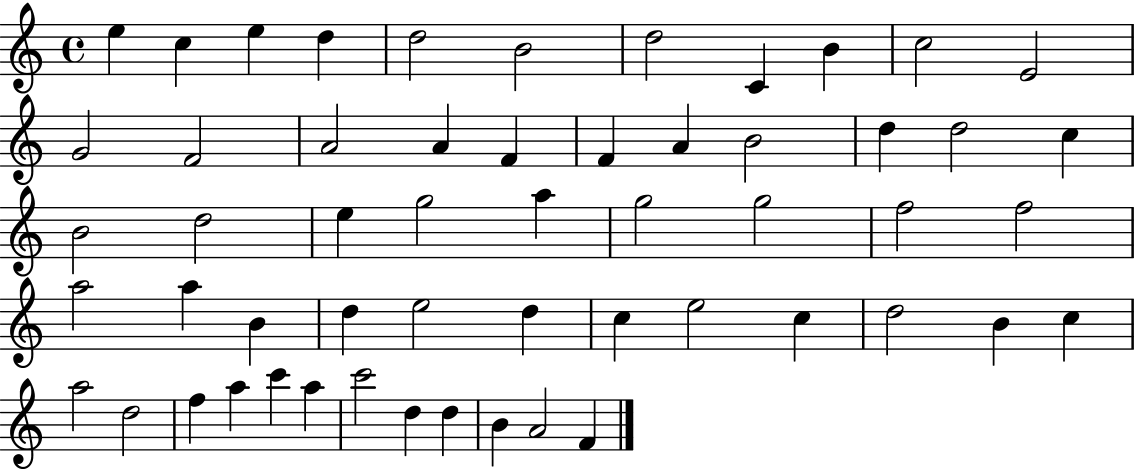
E5/q C5/q E5/q D5/q D5/h B4/h D5/h C4/q B4/q C5/h E4/h G4/h F4/h A4/h A4/q F4/q F4/q A4/q B4/h D5/q D5/h C5/q B4/h D5/h E5/q G5/h A5/q G5/h G5/h F5/h F5/h A5/h A5/q B4/q D5/q E5/h D5/q C5/q E5/h C5/q D5/h B4/q C5/q A5/h D5/h F5/q A5/q C6/q A5/q C6/h D5/q D5/q B4/q A4/h F4/q